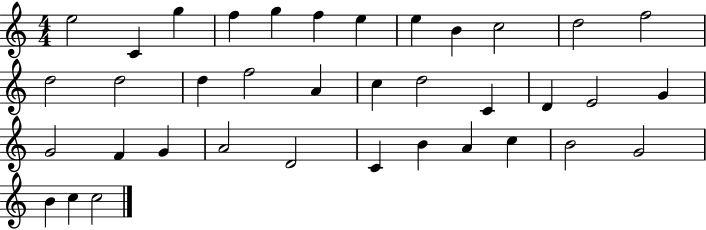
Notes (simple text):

E5/h C4/q G5/q F5/q G5/q F5/q E5/q E5/q B4/q C5/h D5/h F5/h D5/h D5/h D5/q F5/h A4/q C5/q D5/h C4/q D4/q E4/h G4/q G4/h F4/q G4/q A4/h D4/h C4/q B4/q A4/q C5/q B4/h G4/h B4/q C5/q C5/h